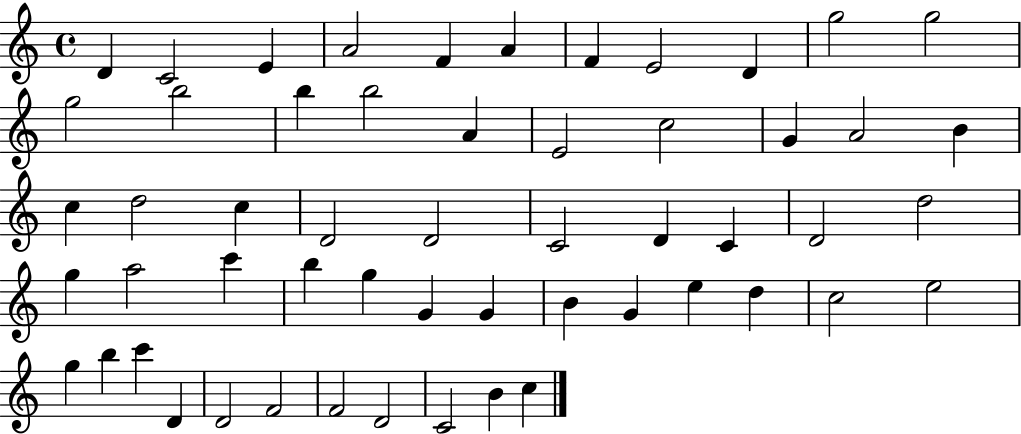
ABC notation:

X:1
T:
M:C
L:1/8
K:C
D2 C4 E2 | A4 F2 A2 | F2 E4 D2 | g4 g4 |
g4 b4 | b2 b4 A2 | E4 c4 | G2 A4 B2 |
c2 d4 c2 | D4 D4 | C4 D2 C2 | D4 d4 |
g2 a4 c'2 | b2 g2 G2 G2 | B2 G2 e2 d2 | c4 e4 |
g2 b2 c'2 D2 | D4 F4 | F4 D4 | C4 B2 c2 |]